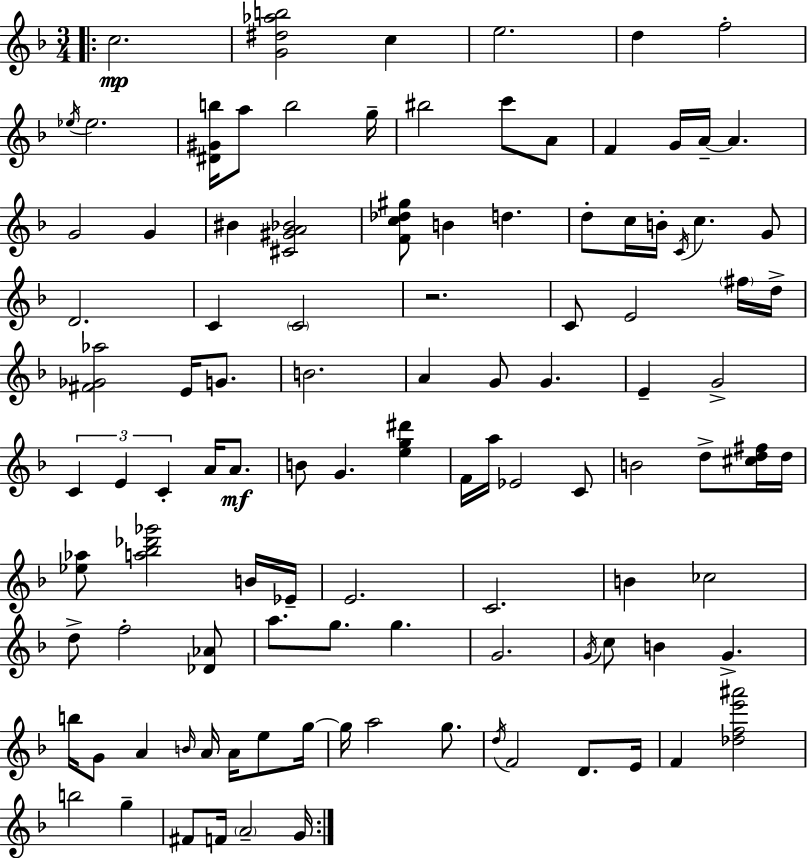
{
  \clef treble
  \numericTimeSignature
  \time 3/4
  \key d \minor
  \repeat volta 2 { \bar ".|:" c''2.\mp | <g' dis'' aes'' b''>2 c''4 | e''2. | d''4 f''2-. | \break \acciaccatura { ees''16 } ees''2. | <dis' gis' b''>16 a''8 b''2 g''16-- | bis''2 c'''8 a'8 | f'4 g'16 a'16--~ a'4. | \break g'2 g'4 | bis'4 <cis' gis' a' bes'>2 | <f' c'' des'' gis''>8 b'4 d''4. | d''8-. c''16 b'16-. \acciaccatura { c'16 } c''4. g'8 | \break d'2. | c'4 \parenthesize c'2 | r2. | c'8 e'2 \parenthesize fis''16 d''16-> | \break <fis' ges' aes''>2 e'16 g'8. | b'2. | a'4 g'8 g'4. | e'4-- g'2-> | \break \tuplet 3/2 { c'4 e'4 c'4-. } a'16 a'8.\mf | b'8 g'4. <e'' g'' dis'''>4 | f'16 a''16 ees'2 c'8 | b'2 d''8-> <cis'' d'' fis''>16 d''16 | \break <ees'' aes''>8 <a'' bes'' des''' ges'''>2 b'16 ees'16-- | e'2. | c'2. | b'4 ces''2 | \break d''8-> f''2-. <des' aes'>8 | a''8. g''8. g''4. | g'2. | \acciaccatura { g'16 } c''8 b'4 g'4.-> | \break b''16 g'8 a'4 \grace { b'16 } a'16 a'16 e''8 g''16~ | g''16 a''2 g''8. | \acciaccatura { d''16 } f'2 d'8. e'16 | f'4 <des'' f'' e''' ais'''>2 | \break b''2 g''4-- | fis'8 f'16 \parenthesize a'2-- g'16 | }
}